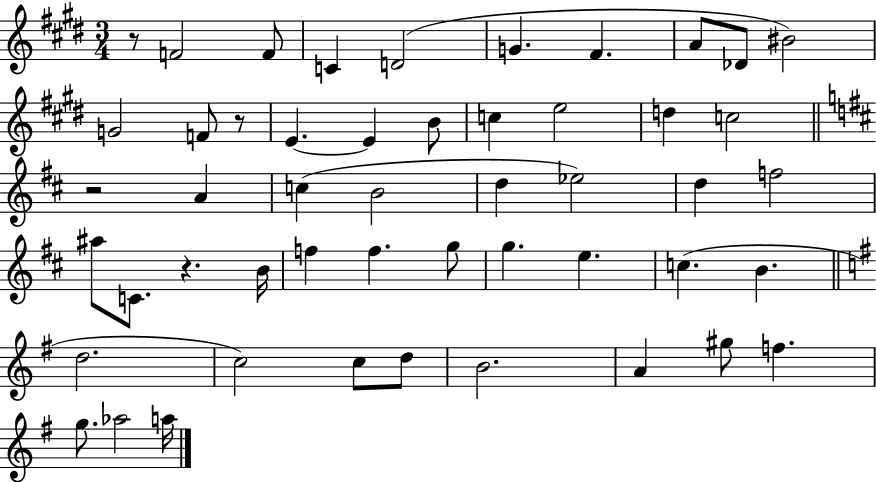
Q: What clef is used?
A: treble